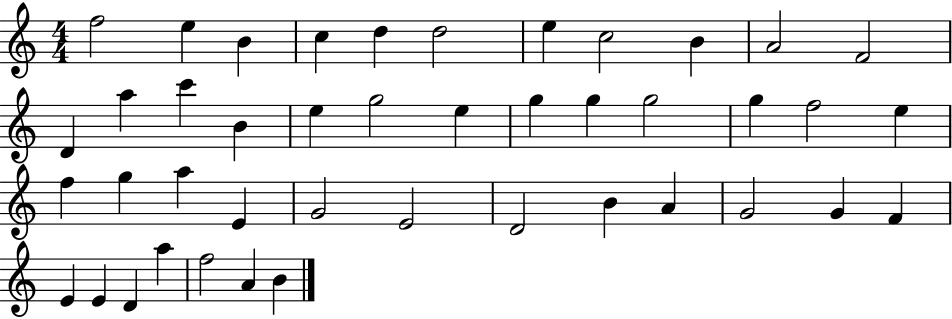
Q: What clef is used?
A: treble